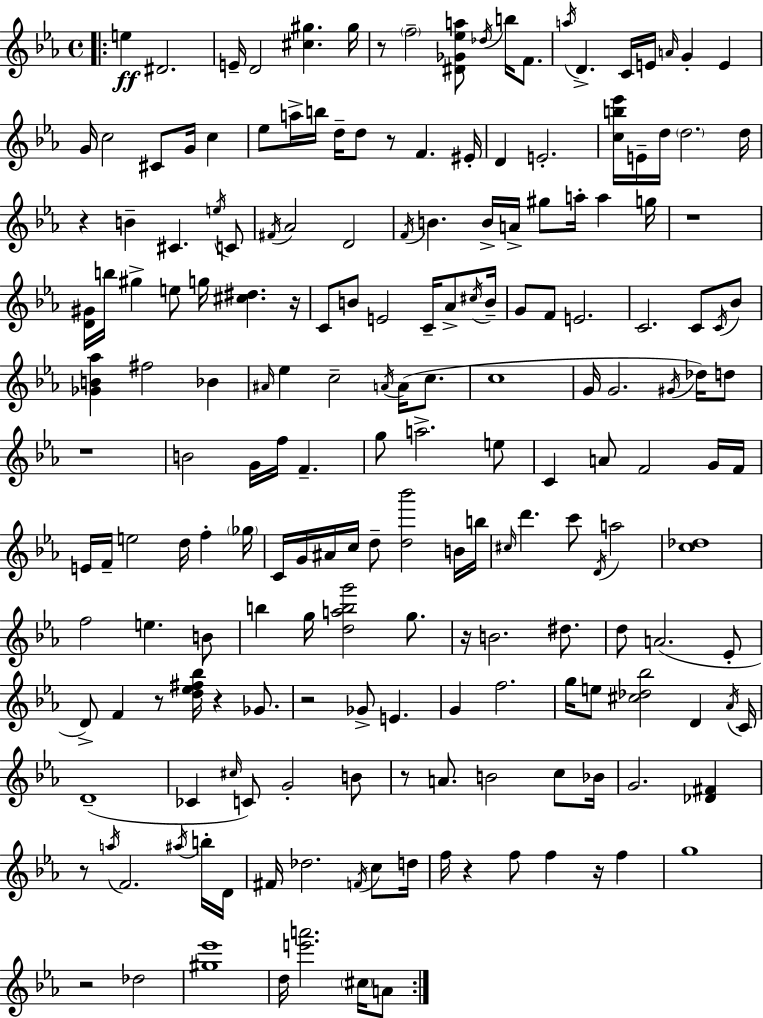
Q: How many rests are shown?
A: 15